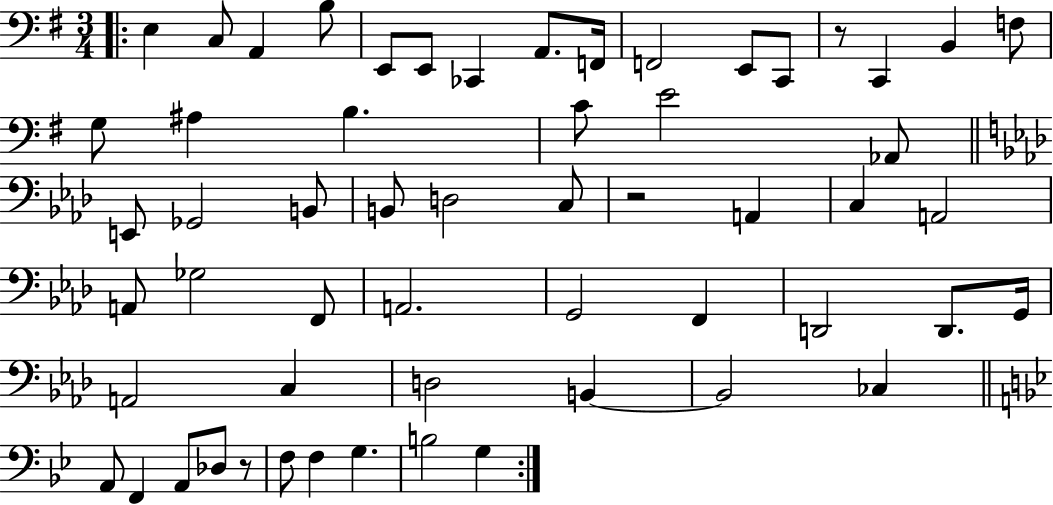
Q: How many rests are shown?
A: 3